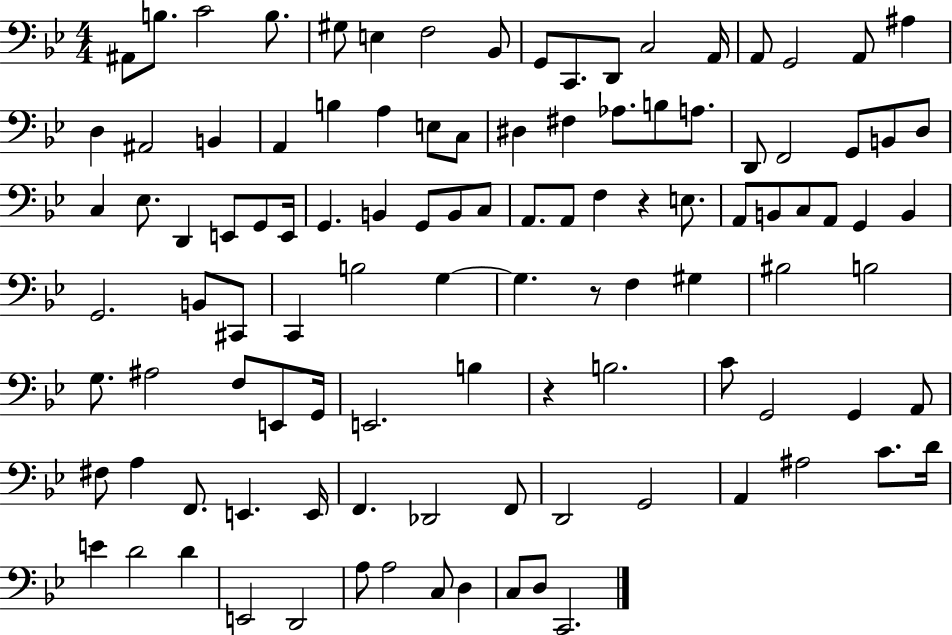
{
  \clef bass
  \numericTimeSignature
  \time 4/4
  \key bes \major
  ais,8 b8. c'2 b8. | gis8 e4 f2 bes,8 | g,8 c,8. d,8 c2 a,16 | a,8 g,2 a,8 ais4 | \break d4 ais,2 b,4 | a,4 b4 a4 e8 c8 | dis4 fis4 aes8. b8 a8. | d,8 f,2 g,8 b,8 d8 | \break c4 ees8. d,4 e,8 g,8 e,16 | g,4. b,4 g,8 b,8 c8 | a,8. a,8 f4 r4 e8. | a,8 b,8 c8 a,8 g,4 b,4 | \break g,2. b,8 cis,8 | c,4 b2 g4~ | g4. r8 f4 gis4 | bis2 b2 | \break g8. ais2 f8 e,8 g,16 | e,2. b4 | r4 b2. | c'8 g,2 g,4 a,8 | \break fis8 a4 f,8. e,4. e,16 | f,4. des,2 f,8 | d,2 g,2 | a,4 ais2 c'8. d'16 | \break e'4 d'2 d'4 | e,2 d,2 | a8 a2 c8 d4 | c8 d8 c,2. | \break \bar "|."
}